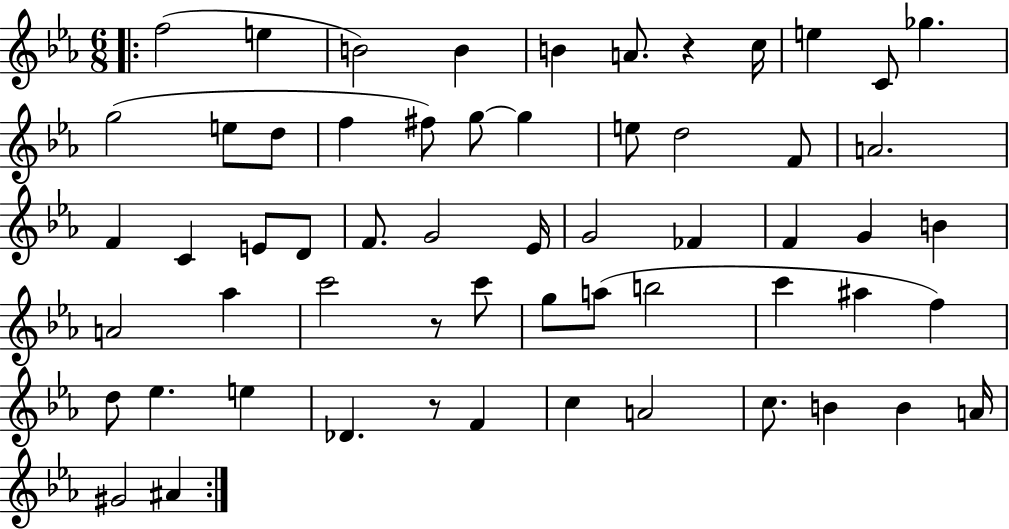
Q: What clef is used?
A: treble